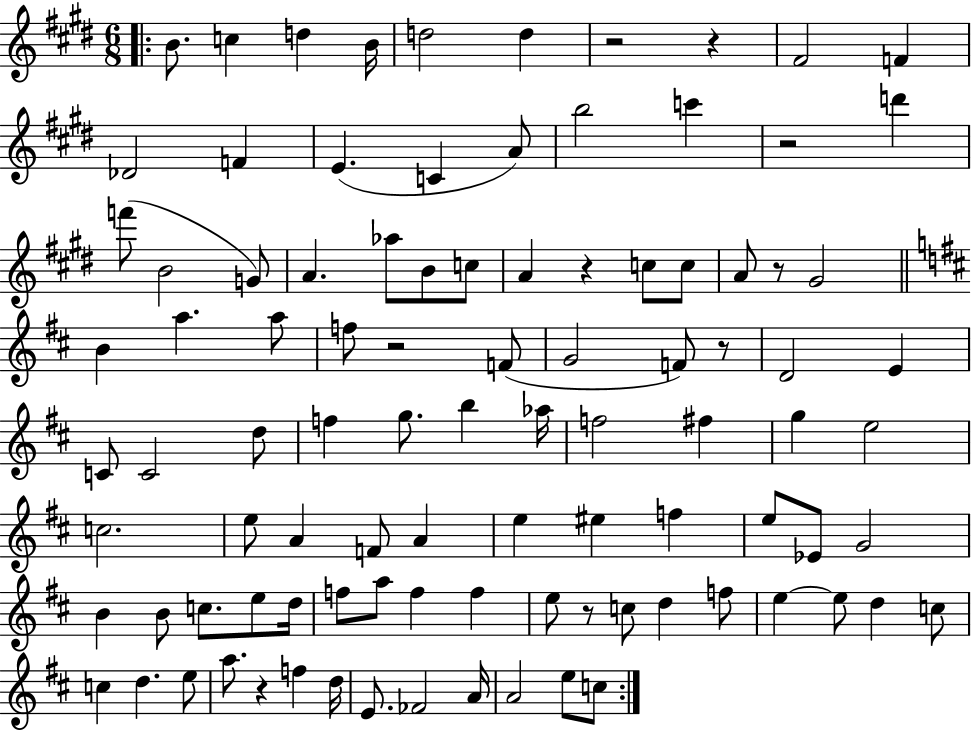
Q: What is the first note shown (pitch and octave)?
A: B4